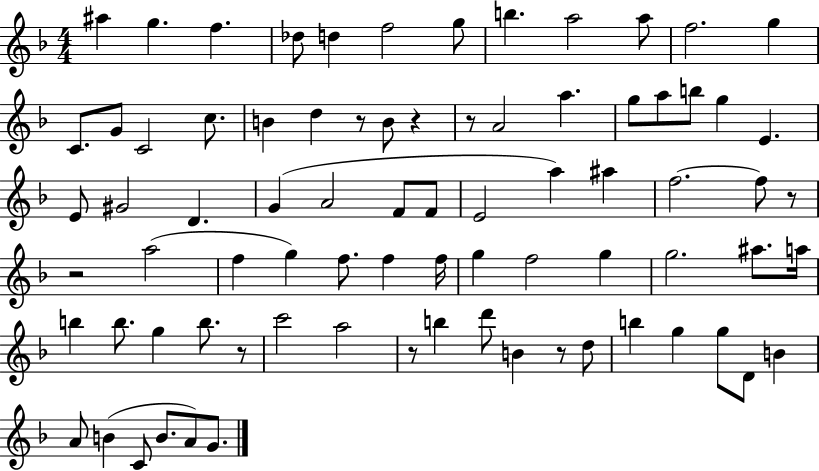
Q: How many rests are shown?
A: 8